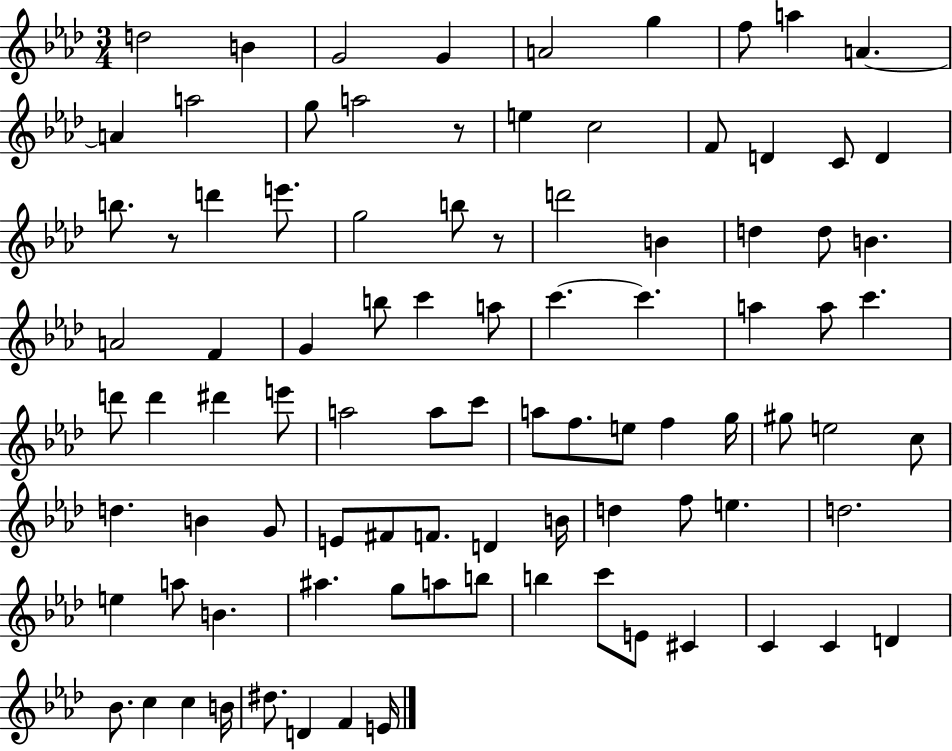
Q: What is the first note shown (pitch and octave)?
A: D5